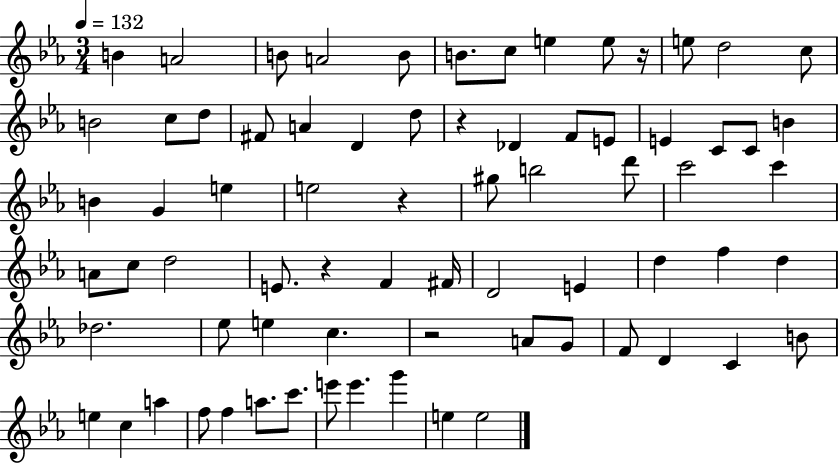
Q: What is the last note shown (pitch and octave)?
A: E5